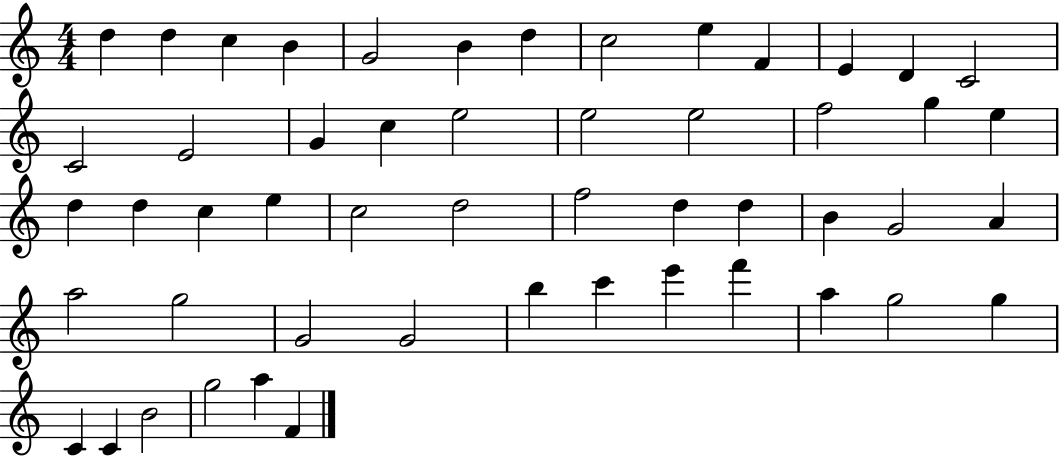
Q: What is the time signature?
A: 4/4